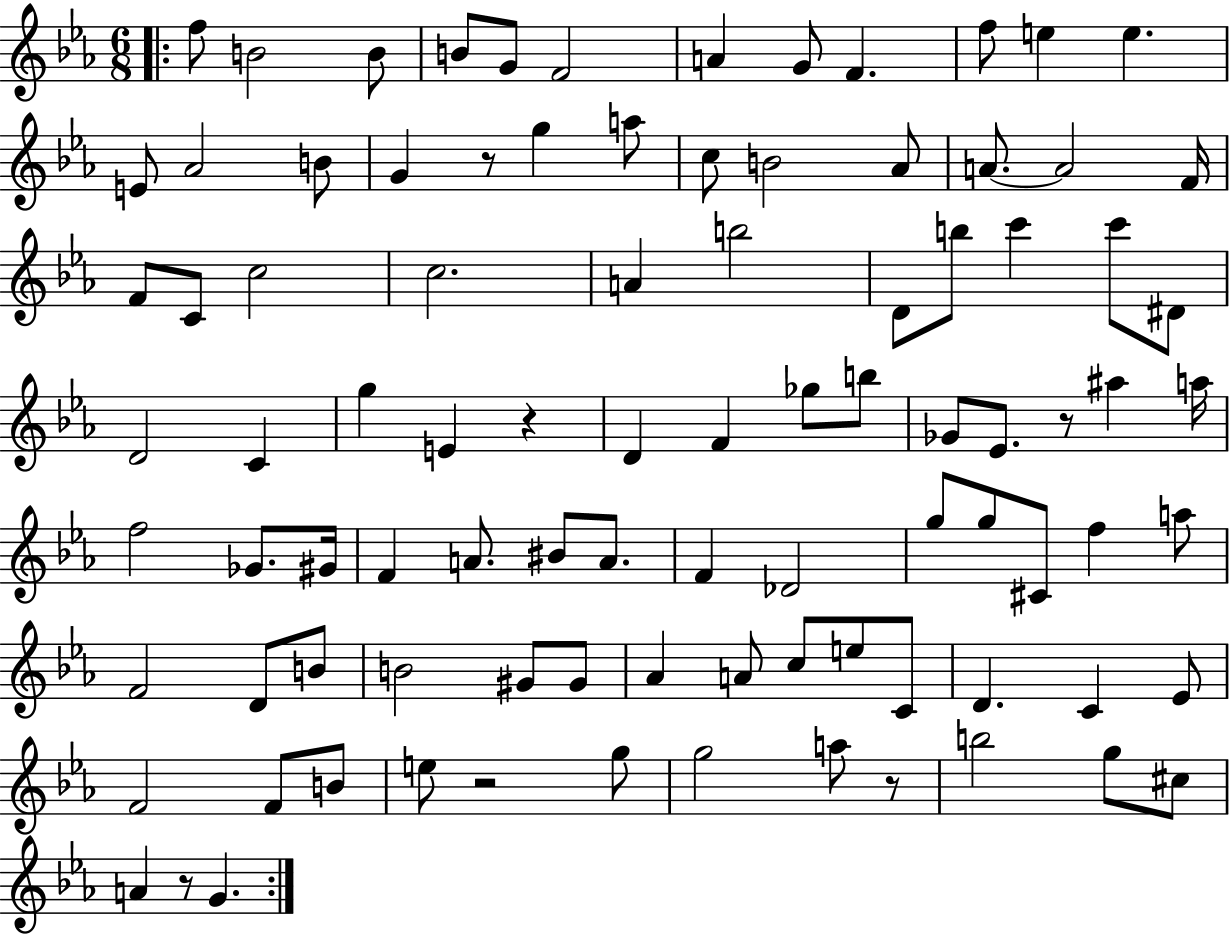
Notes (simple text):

F5/e B4/h B4/e B4/e G4/e F4/h A4/q G4/e F4/q. F5/e E5/q E5/q. E4/e Ab4/h B4/e G4/q R/e G5/q A5/e C5/e B4/h Ab4/e A4/e. A4/h F4/s F4/e C4/e C5/h C5/h. A4/q B5/h D4/e B5/e C6/q C6/e D#4/e D4/h C4/q G5/q E4/q R/q D4/q F4/q Gb5/e B5/e Gb4/e Eb4/e. R/e A#5/q A5/s F5/h Gb4/e. G#4/s F4/q A4/e. B#4/e A4/e. F4/q Db4/h G5/e G5/e C#4/e F5/q A5/e F4/h D4/e B4/e B4/h G#4/e G#4/e Ab4/q A4/e C5/e E5/e C4/e D4/q. C4/q Eb4/e F4/h F4/e B4/e E5/e R/h G5/e G5/h A5/e R/e B5/h G5/e C#5/e A4/q R/e G4/q.